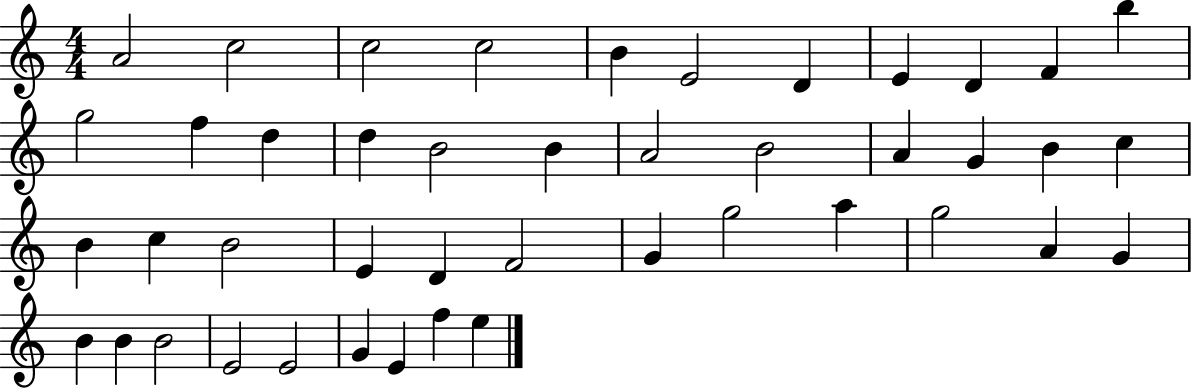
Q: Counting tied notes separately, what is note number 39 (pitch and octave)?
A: E4